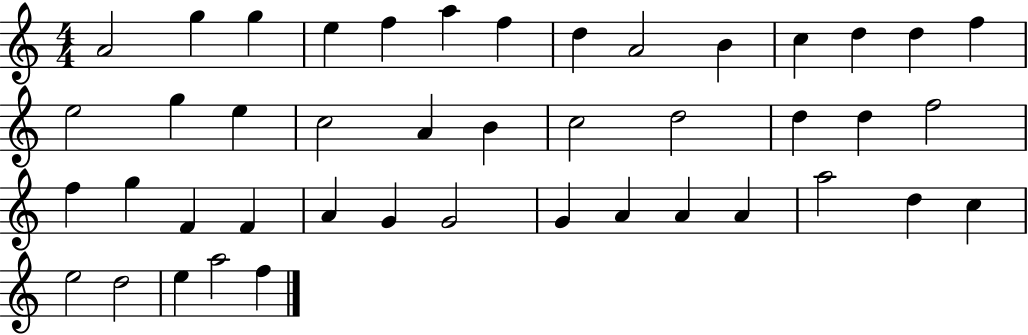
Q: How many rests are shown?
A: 0